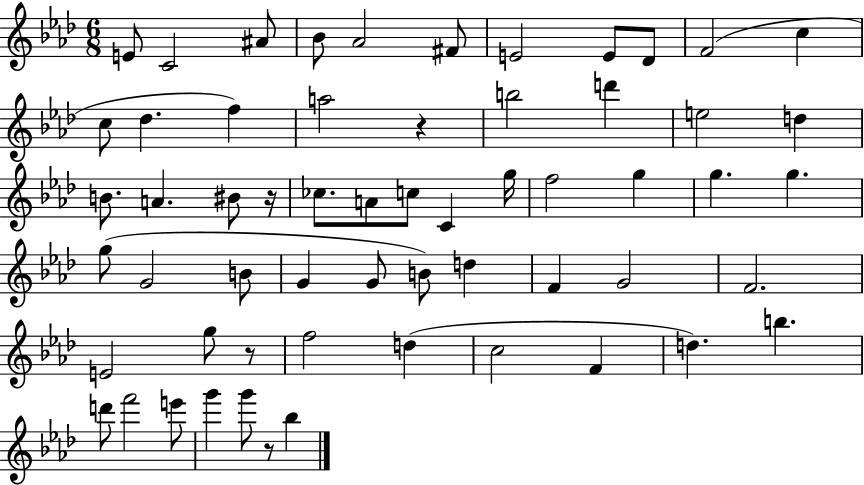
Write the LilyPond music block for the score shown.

{
  \clef treble
  \numericTimeSignature
  \time 6/8
  \key aes \major
  e'8 c'2 ais'8 | bes'8 aes'2 fis'8 | e'2 e'8 des'8 | f'2( c''4 | \break c''8 des''4. f''4) | a''2 r4 | b''2 d'''4 | e''2 d''4 | \break b'8. a'4. bis'8 r16 | ces''8. a'8 c''8 c'4 g''16 | f''2 g''4 | g''4. g''4. | \break g''8( g'2 b'8 | g'4 g'8 b'8) d''4 | f'4 g'2 | f'2. | \break e'2 g''8 r8 | f''2 d''4( | c''2 f'4 | d''4.) b''4. | \break d'''8 f'''2 e'''8 | g'''4 g'''8 r8 bes''4 | \bar "|."
}